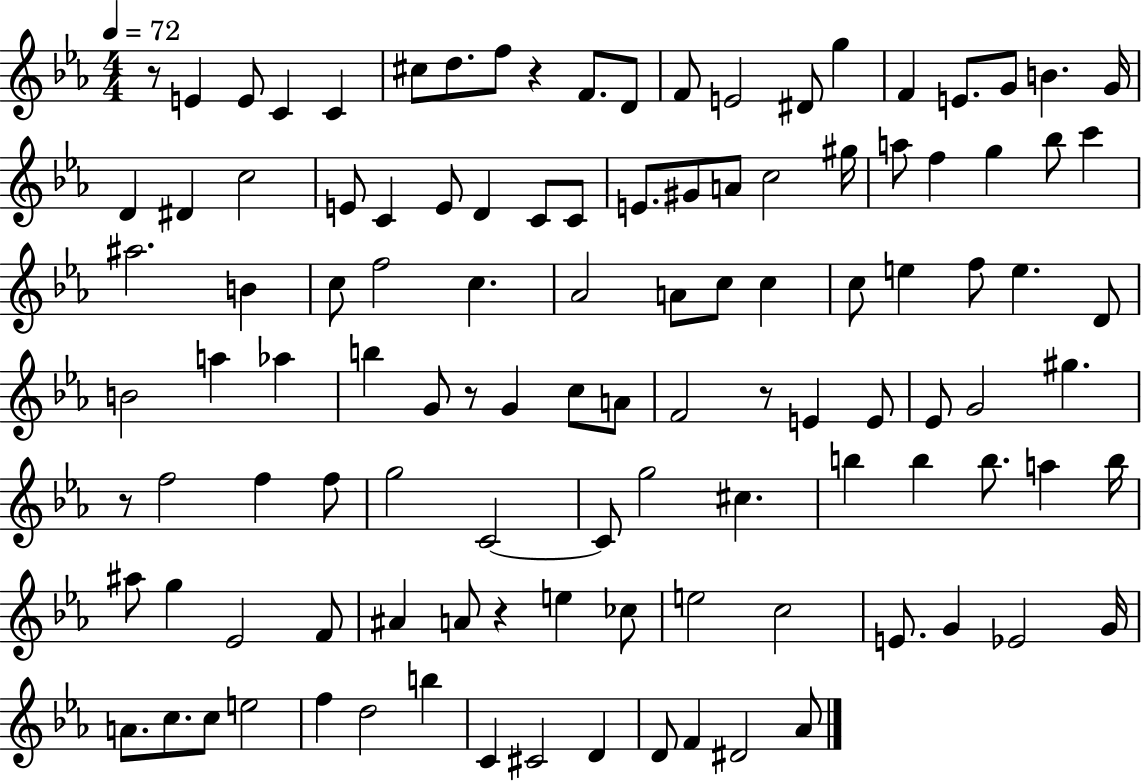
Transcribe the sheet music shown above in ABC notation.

X:1
T:
M:4/4
L:1/8
Q:1/4=72
K:Eb
z =E2 =E C2 C2 | ^c d3/2 f z2 F3/2 D | F =E4 ^D g2 | F2 =E3/2 G =B3 G/2 |
D2 ^D2 c4 | =E C2 =E D2 C C | =E3/2 ^G =A c4 ^g/2 | =a f2 g2 b c'2 |
^a6 =B2 | c f4 c3 | A4 =A c c2 | c =e2 f =e3 D |
=B4 =a2 _a2 | =b2 G z G2 c =A | F4 z =E2 =E | E G4 ^g3 |
z f4 f2 f | g4 C4- | C g4 ^c3 | =b2 =b2 =b3/2 =a2 =b/2 |
^a g2 E4 F | ^A2 =A z2 =e2 _c | =e4 c4 | =E3/2 G2 _E4 G/2 |
=A3/2 c3/2 c =e4 | f2 d4 =b2 | C2 ^C4 D2 | D F2 ^D4 A |]